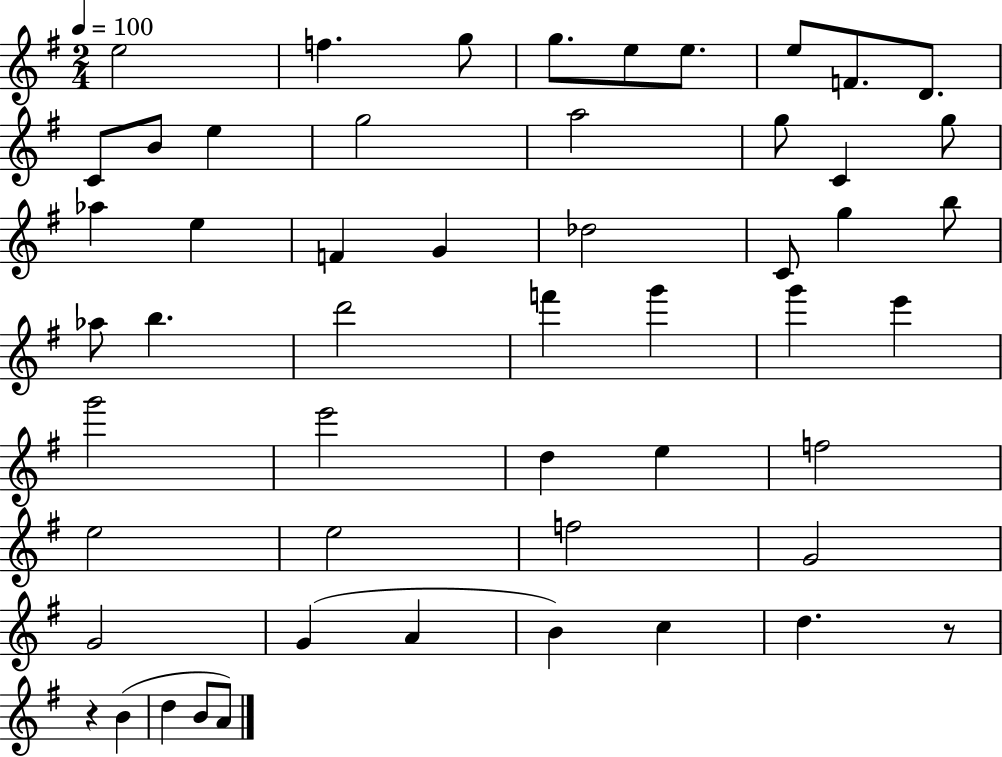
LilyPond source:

{
  \clef treble
  \numericTimeSignature
  \time 2/4
  \key g \major
  \tempo 4 = 100
  e''2 | f''4. g''8 | g''8. e''8 e''8. | e''8 f'8. d'8. | \break c'8 b'8 e''4 | g''2 | a''2 | g''8 c'4 g''8 | \break aes''4 e''4 | f'4 g'4 | des''2 | c'8 g''4 b''8 | \break aes''8 b''4. | d'''2 | f'''4 g'''4 | g'''4 e'''4 | \break g'''2 | e'''2 | d''4 e''4 | f''2 | \break e''2 | e''2 | f''2 | g'2 | \break g'2 | g'4( a'4 | b'4) c''4 | d''4. r8 | \break r4 b'4( | d''4 b'8 a'8) | \bar "|."
}